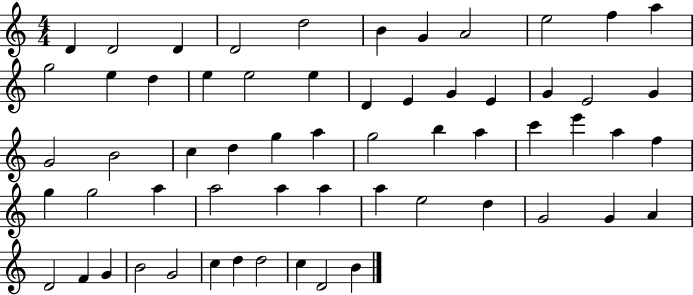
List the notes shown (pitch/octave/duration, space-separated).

D4/q D4/h D4/q D4/h D5/h B4/q G4/q A4/h E5/h F5/q A5/q G5/h E5/q D5/q E5/q E5/h E5/q D4/q E4/q G4/q E4/q G4/q E4/h G4/q G4/h B4/h C5/q D5/q G5/q A5/q G5/h B5/q A5/q C6/q E6/q A5/q F5/q G5/q G5/h A5/q A5/h A5/q A5/q A5/q E5/h D5/q G4/h G4/q A4/q D4/h F4/q G4/q B4/h G4/h C5/q D5/q D5/h C5/q D4/h B4/q